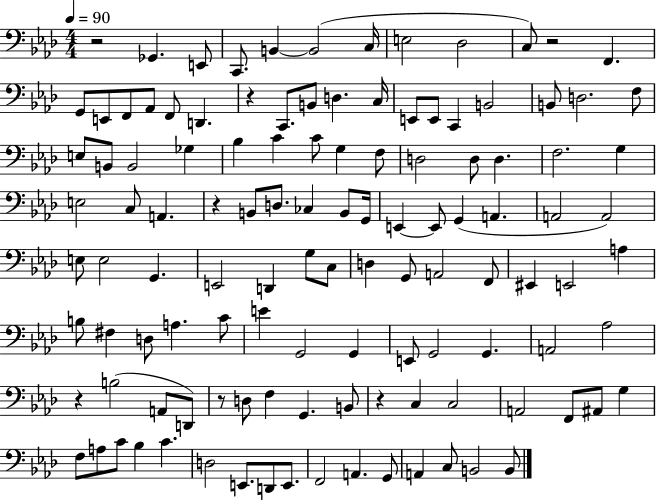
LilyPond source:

{
  \clef bass
  \numericTimeSignature
  \time 4/4
  \key aes \major
  \tempo 4 = 90
  r2 ges,4. e,8 | c,8. b,4~ b,2( c16 | e2 des2 | c8) r2 f,4. | \break g,8 e,8 f,8 aes,8 f,8 d,4. | r4 c,8. b,8 d4. c16 | e,8 e,8 c,4 b,2 | b,8 d2. f8 | \break e8 b,8 b,2 ges4 | bes4 c'4 c'8 g4 f8 | d2 d8 d4. | f2. g4 | \break e2 c8 a,4. | r4 b,8 d8. ces4 b,8 g,16 | e,4~ e,8 g,4( a,4. | a,2 a,2) | \break e8 e2 g,4. | e,2 d,4 g8 c8 | d4 g,8 a,2 f,8 | eis,4 e,2 a4 | \break b8 fis4 d8 a4. c'8 | e'4 g,2 g,4 | e,8 g,2 g,4. | a,2 aes2 | \break r4 b2( a,8 d,8) | r8 d8 f4 g,4. b,8 | r4 c4 c2 | a,2 f,8 ais,8 g4 | \break f8 a8 c'8 bes4 c'4. | d2 e,8. d,8 e,8. | f,2 a,4. g,8 | a,4 c8 b,2 b,8 | \break \bar "|."
}